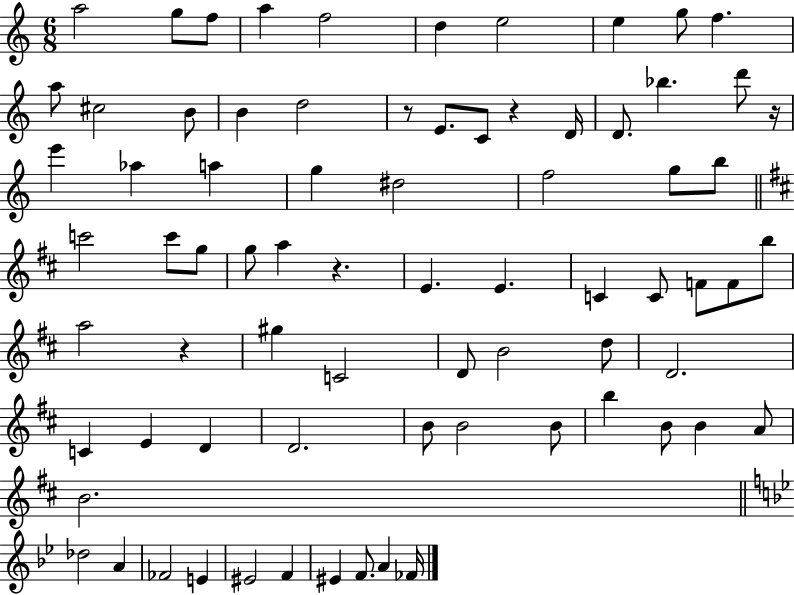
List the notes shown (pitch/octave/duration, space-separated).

A5/h G5/e F5/e A5/q F5/h D5/q E5/h E5/q G5/e F5/q. A5/e C#5/h B4/e B4/q D5/h R/e E4/e. C4/e R/q D4/s D4/e. Bb5/q. D6/e R/s E6/q Ab5/q A5/q G5/q D#5/h F5/h G5/e B5/e C6/h C6/e G5/e G5/e A5/q R/q. E4/q. E4/q. C4/q C4/e F4/e F4/e B5/e A5/h R/q G#5/q C4/h D4/e B4/h D5/e D4/h. C4/q E4/q D4/q D4/h. B4/e B4/h B4/e B5/q B4/e B4/q A4/e B4/h. Db5/h A4/q Fb4/h E4/q E#4/h F4/q E#4/q F4/e. A4/q Fb4/s